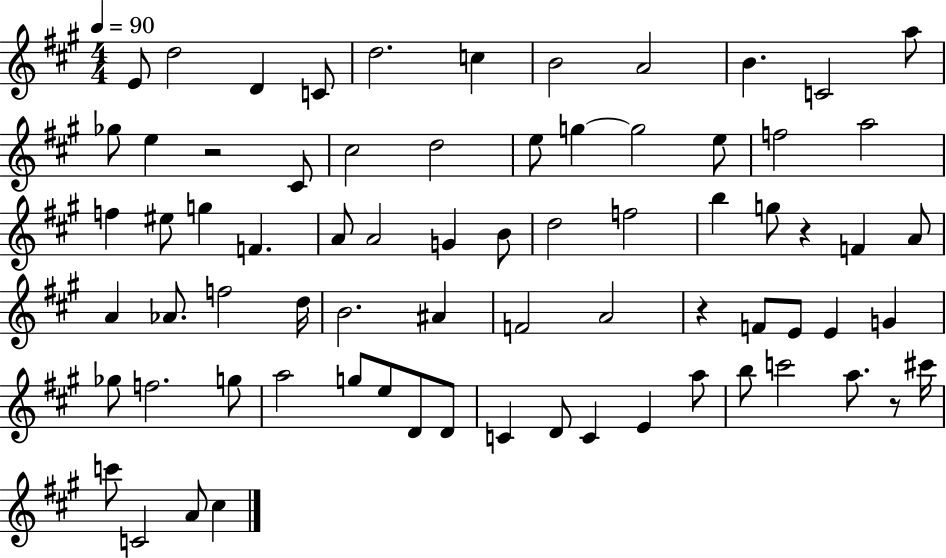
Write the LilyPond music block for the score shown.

{
  \clef treble
  \numericTimeSignature
  \time 4/4
  \key a \major
  \tempo 4 = 90
  e'8 d''2 d'4 c'8 | d''2. c''4 | b'2 a'2 | b'4. c'2 a''8 | \break ges''8 e''4 r2 cis'8 | cis''2 d''2 | e''8 g''4~ g''2 e''8 | f''2 a''2 | \break f''4 eis''8 g''4 f'4. | a'8 a'2 g'4 b'8 | d''2 f''2 | b''4 g''8 r4 f'4 a'8 | \break a'4 aes'8. f''2 d''16 | b'2. ais'4 | f'2 a'2 | r4 f'8 e'8 e'4 g'4 | \break ges''8 f''2. g''8 | a''2 g''8 e''8 d'8 d'8 | c'4 d'8 c'4 e'4 a''8 | b''8 c'''2 a''8. r8 cis'''16 | \break c'''8 c'2 a'8 cis''4 | \bar "|."
}